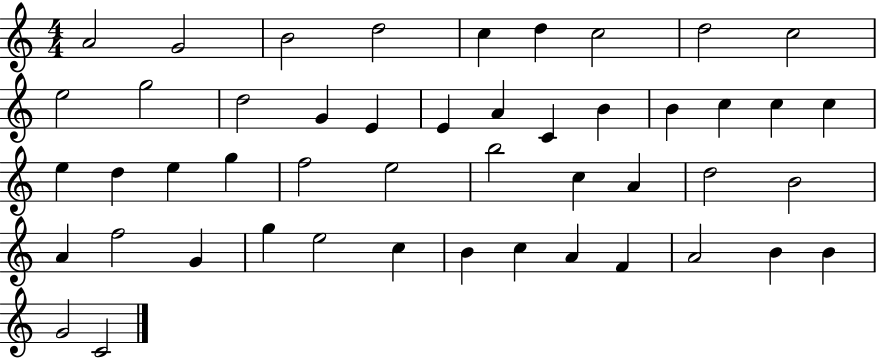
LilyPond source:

{
  \clef treble
  \numericTimeSignature
  \time 4/4
  \key c \major
  a'2 g'2 | b'2 d''2 | c''4 d''4 c''2 | d''2 c''2 | \break e''2 g''2 | d''2 g'4 e'4 | e'4 a'4 c'4 b'4 | b'4 c''4 c''4 c''4 | \break e''4 d''4 e''4 g''4 | f''2 e''2 | b''2 c''4 a'4 | d''2 b'2 | \break a'4 f''2 g'4 | g''4 e''2 c''4 | b'4 c''4 a'4 f'4 | a'2 b'4 b'4 | \break g'2 c'2 | \bar "|."
}